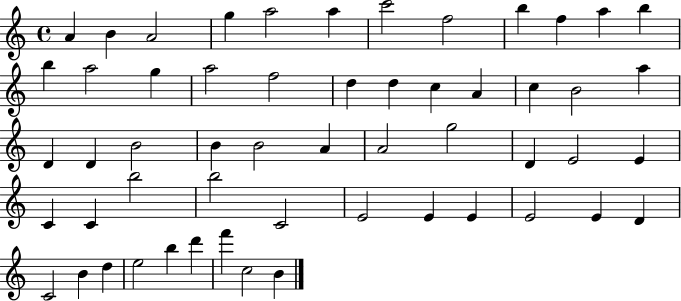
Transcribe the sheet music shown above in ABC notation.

X:1
T:
M:C
L:1/8
K:C
A2 B2 A4 | g2 a4 a2 | c'4 f4 | b2 f2 a2 b2 |
b2 a4 g2 | a4 f4 | d2 d2 c2 A2 | c2 B4 a2 |
D2 D2 B4 | B2 B4 A2 | A4 g4 | D2 E4 E2 |
C2 C2 b4 | b4 C4 | E4 E2 E2 | E4 E2 D2 |
C4 B2 d2 | e4 b2 d'2 | f'2 c4 B2 |]